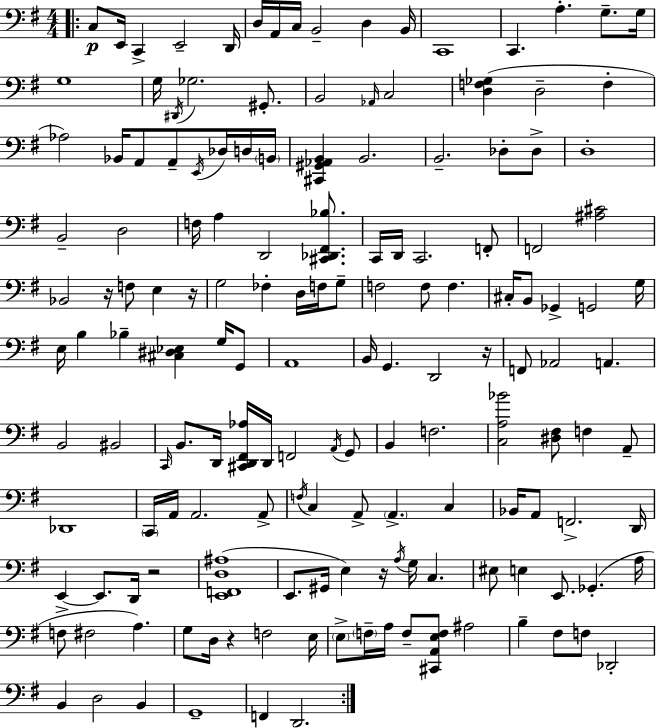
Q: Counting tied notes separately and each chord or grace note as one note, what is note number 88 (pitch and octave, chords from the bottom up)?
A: [C#2,D2,F#2,Ab3]